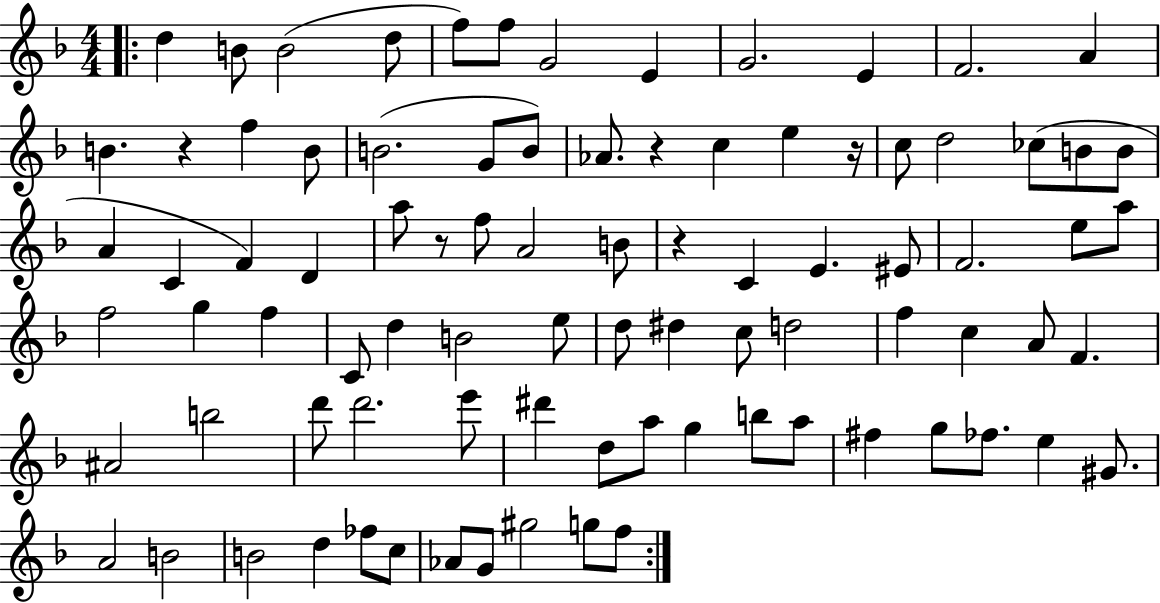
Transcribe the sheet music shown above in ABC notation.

X:1
T:
M:4/4
L:1/8
K:F
|: d2 =B (=B4 d | f) f G4 E2 | G6 E2 | F6 A2 |
=B3 z2 f2 =B | (=B6 G =B) | _A3/2 z2 c2 e2 z/2 | c d4 (_c =B =B |
A2 C2 F2) D2 | a z f A4 =B | z2 C2 E3 ^E | F6 e a |
f4 g2 f2 | C d2 =B4 e | d ^d2 c =d4 | f2 c2 A F3 |
^A4 =b4 | d' d'6 e' | ^d'2 =d a g2 =b a | ^f2 g _f3/2 e2 ^G3/2 |
A4 =B4 | =B4 d2 _f c | _A G ^g4 =g f :|